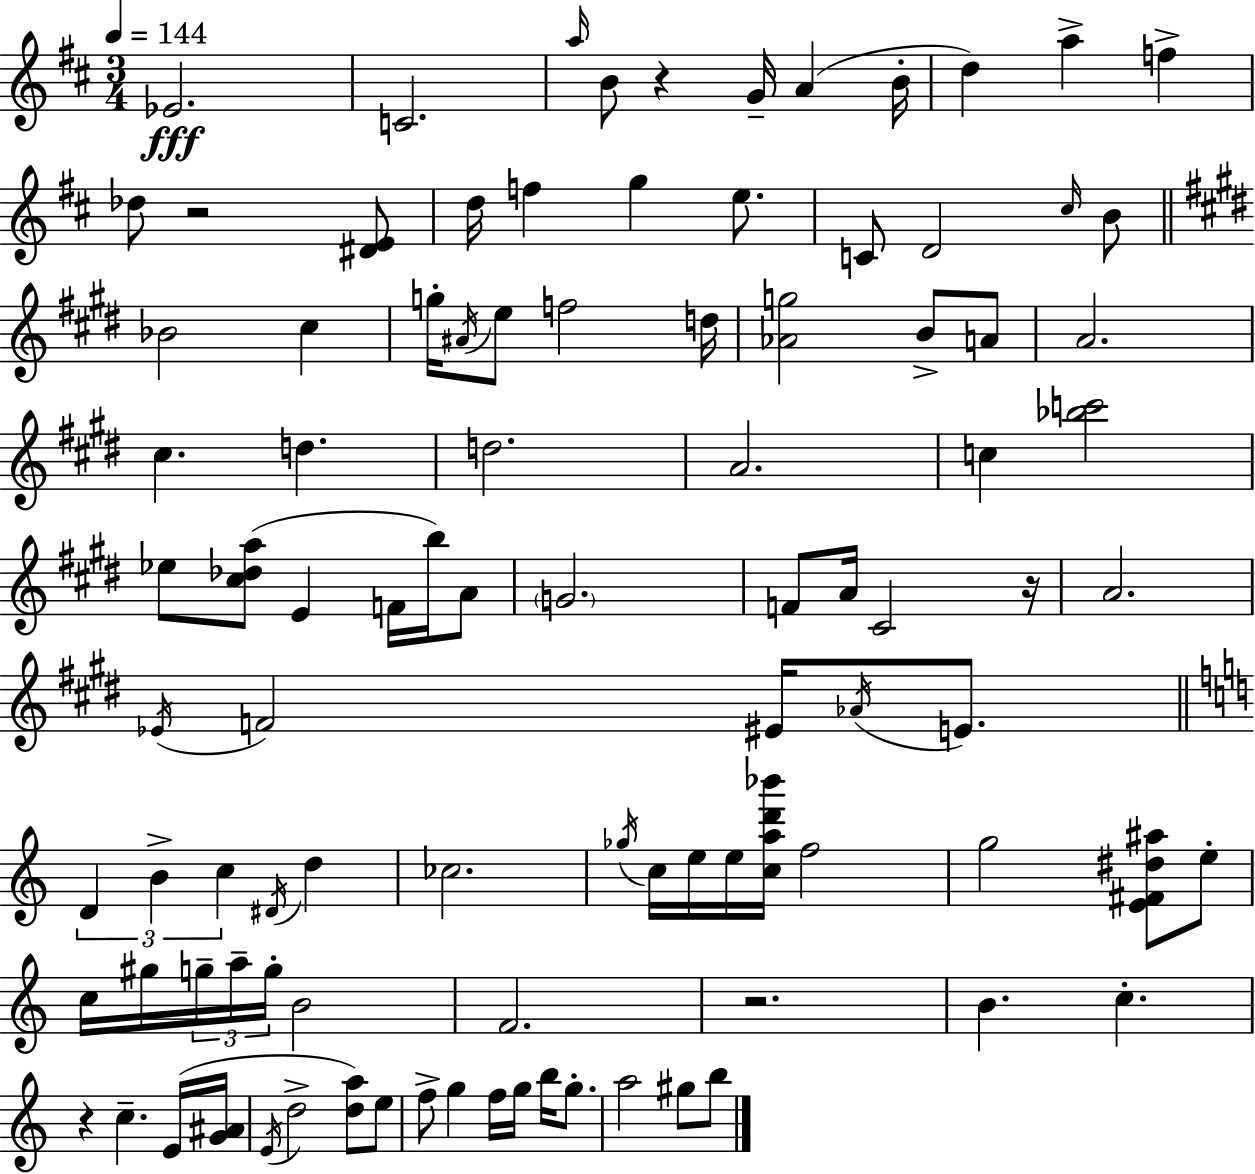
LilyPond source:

{
  \clef treble
  \numericTimeSignature
  \time 3/4
  \key d \major
  \tempo 4 = 144
  ees'2.\fff | c'2. | \grace { a''16 } b'8 r4 g'16-- a'4( b'16-. | d''4) a''4-> f''4-> | \break des''8 r2 <dis' e'>8 | d''16 f''4 g''4 e''8. | c'8 d'2 \grace { cis''16 } b'8 | \bar "||" \break \key e \major bes'2 cis''4 | g''16-. \acciaccatura { ais'16 } e''8 f''2 d''16 | <aes' g''>2 b'8-> a'8 | a'2. | \break cis''4. d''4. | d''2. | a'2. | c''4 <bes'' c'''>2 | \break ees''8 <cis'' des'' a''>8( e'4 f'16 b''16) a'8 | \parenthesize g'2. | f'8 a'16 cis'2 r16 | a'2. | \break \acciaccatura { ees'16 } f'2 eis'16 \acciaccatura { aes'16 } e'8. | \bar "||" \break \key c \major \tuplet 3/2 { d'4 b'4-> c''4 } \acciaccatura { dis'16 } d''4 | ces''2. | \acciaccatura { ges''16 } c''16 e''16 e''16 <c'' a'' d''' bes'''>16 f''2 | g''2 <e' fis' dis'' ais''>8 e''8-. | \break c''16 gis''16 \tuplet 3/2 { g''16-- a''16-- g''16-. } b'2 | f'2. | r2. | b'4. c''4.-. | \break r4 c''4.-- e'16( <g' ais'>16 | \acciaccatura { e'16 } d''2-> <d'' a''>8) e''8 | f''8-> g''4 f''16 g''16 b''16 g''8.-. | a''2 gis''8 b''8 | \break \bar "|."
}